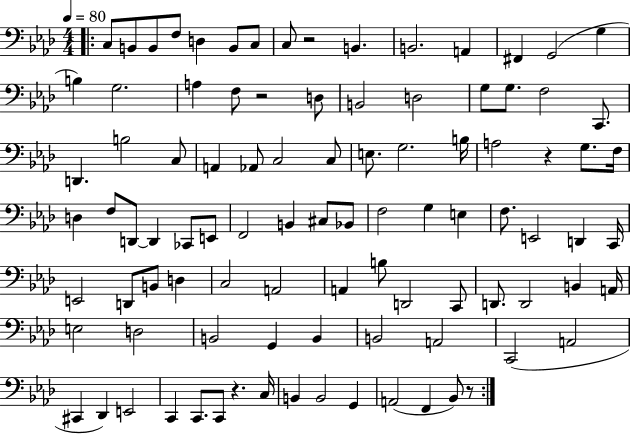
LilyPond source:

{
  \clef bass
  \numericTimeSignature
  \time 4/4
  \key aes \major
  \tempo 4 = 80
  \repeat volta 2 { \bar ".|:" c8 b,8 b,8 f8 d4 b,8 c8 | c8 r2 b,4. | b,2. a,4 | fis,4 g,2( g4 | \break b4) g2. | a4 f8 r2 d8 | b,2 d2 | g8 g8. f2 c,8. | \break d,4. b2 c8 | a,4 aes,8 c2 c8 | e8. g2. b16 | a2 r4 g8. f16 | \break d4 f8 d,8~ d,4 ces,8 e,8 | f,2 b,4 cis8 bes,8 | f2 g4 e4 | f8. e,2 d,4 c,16 | \break e,2 d,8 b,8 d4 | c2 a,2 | a,4 b8 d,2 c,8 | d,8. d,2 b,4 a,16 | \break e2 d2 | b,2 g,4 b,4 | b,2 a,2 | c,2( a,2 | \break cis,4 des,4) e,2 | c,4 c,8. c,8 r4. c16 | b,4 b,2 g,4 | a,2( f,4 bes,8) r8 | \break }
}